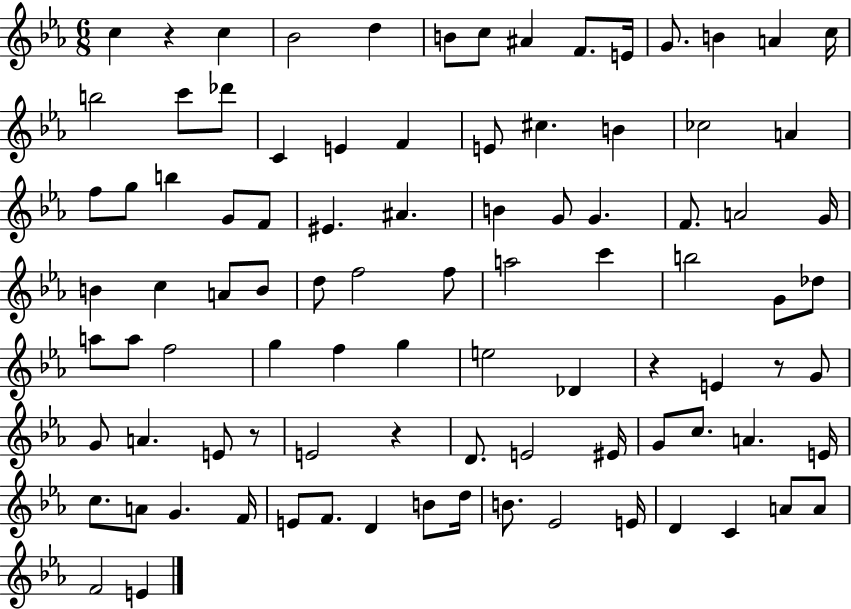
C5/q R/q C5/q Bb4/h D5/q B4/e C5/e A#4/q F4/e. E4/s G4/e. B4/q A4/q C5/s B5/h C6/e Db6/e C4/q E4/q F4/q E4/e C#5/q. B4/q Cb5/h A4/q F5/e G5/e B5/q G4/e F4/e E#4/q. A#4/q. B4/q G4/e G4/q. F4/e. A4/h G4/s B4/q C5/q A4/e B4/e D5/e F5/h F5/e A5/h C6/q B5/h G4/e Db5/e A5/e A5/e F5/h G5/q F5/q G5/q E5/h Db4/q R/q E4/q R/e G4/e G4/e A4/q. E4/e R/e E4/h R/q D4/e. E4/h E#4/s G4/e C5/e. A4/q. E4/s C5/e. A4/e G4/q. F4/s E4/e F4/e. D4/q B4/e D5/s B4/e. Eb4/h E4/s D4/q C4/q A4/e A4/e F4/h E4/q